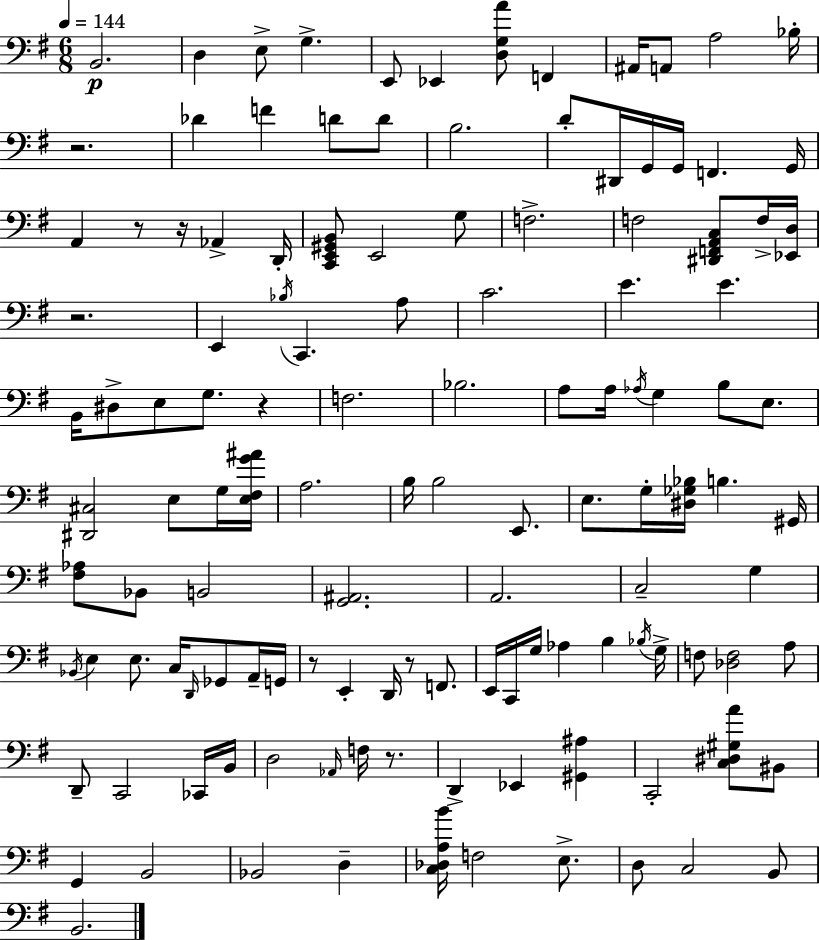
{
  \clef bass
  \numericTimeSignature
  \time 6/8
  \key e \minor
  \tempo 4 = 144
  b,2.\p | d4 e8-> g4.-> | e,8 ees,4 <d g a'>8 f,4 | ais,16 a,8 a2 bes16-. | \break r2. | des'4 f'4 d'8 d'8 | b2. | d'8-. dis,16 g,16 g,16 f,4. g,16 | \break a,4 r8 r16 aes,4-> d,16-. | <c, e, gis, b,>8 e,2 g8 | f2.-> | f2 <dis, f, a, c>8 f16-> <ees, d>16 | \break r2. | e,4 \acciaccatura { bes16 } c,4. a8 | c'2. | e'4. e'4. | \break b,16 dis8-> e8 g8. r4 | f2. | bes2. | a8 a16 \acciaccatura { aes16 } g4 b8 e8. | \break <dis, cis>2 e8 g16 <e fis g' ais'>16 | a2. | b16 b2 e,8. | e8. g16-. <dis ges bes>16 b4. gis,16 | \break <fis aes>8 bes,8 b,2 | <g, ais,>2. | a,2. | c2-- g4 | \break \acciaccatura { bes,16 } e4 e8. c16 \grace { d,16 } ges,8 a,16-- g,16 | r8 e,4-. d,16 r8 f,8. | e,16 c,16 g16 aes4 b4 \acciaccatura { bes16 } g16-> | f8 <des f>2 a8 | \break d,8-- c,2 ces,16 b,16 | d2 \grace { aes,16 } f16 r8. | d,4-> ees,4 <gis, ais>4 | c,2-. <c dis gis a'>8 bis,8 | \break g,4 b,2 | bes,2 d4-- | <c des a b'>16 f2 e8.-> | d8 c2 b,8 | \break b,2. | \bar "|."
}